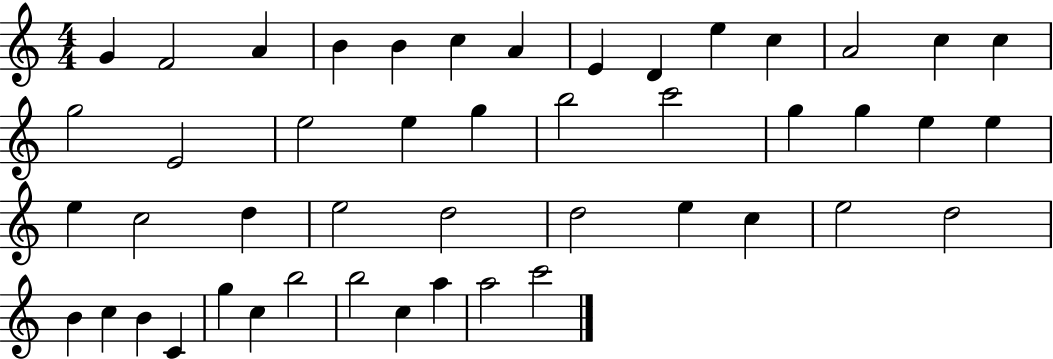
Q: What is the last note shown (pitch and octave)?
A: C6